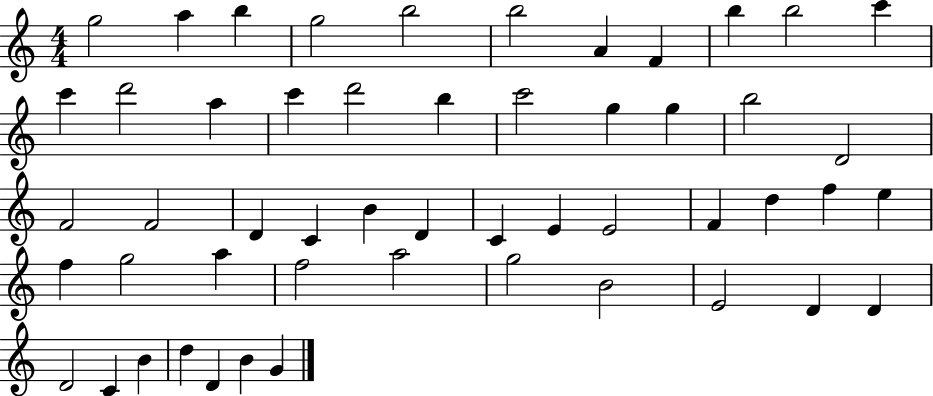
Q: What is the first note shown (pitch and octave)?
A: G5